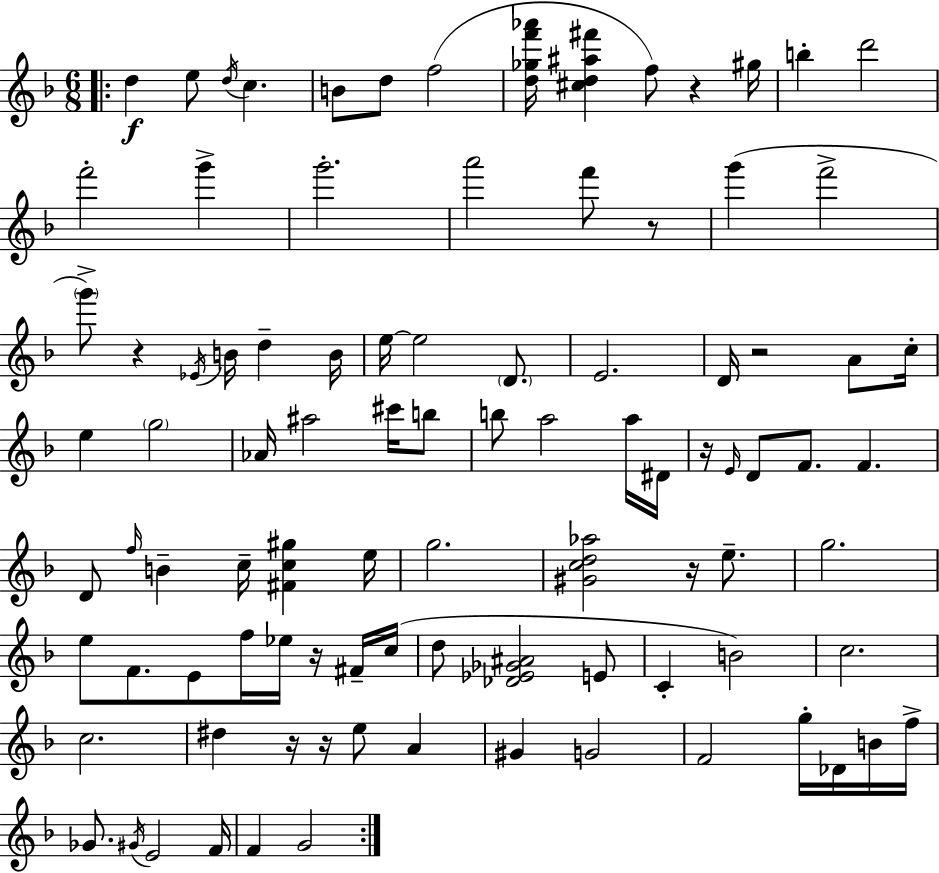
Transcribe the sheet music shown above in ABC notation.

X:1
T:
M:6/8
L:1/8
K:Dm
|: !f!d2 e {/d/2} c3 | =B d (f4 | [d_gf'_a']/2 [^cd^a^f']2 =f) z2 ^g/2 | .=b2 d'4 |
.f'4 !accent!g'2 | .g'6 | a'4 f' z | (g'2 !accent!f'4 |
!accent!g') z2 {/_E/2} =B/2 !tenuto!d2 =B/2 | e/2- e4 D3/2 | E6 | D/2 z4 A .c/2 |
e2 g4 | _A/2 ^a4 ^c'/2 =b | =b a4 a/2 ^D/2 | z/2 {E/2} D F3/2 F3 |
D {f/2} !tenuto!=B2 !tenuto!c/2 [^Fc^g]2 e/2 | g6 | [^Gcd_a]4 z/2 !tenuto!e3/2 | g6 |
e F3/2 E f/2 _e/2 z/2 !tenuto!^F/2 (c/2 | d [_D_E_G^A]4 =E | .C2 =B4) | c6 |
c6 | ^d2 z/2 z/2 e A2 | ^G2 =G4 | F4 .g/2 _D/2 =B/2 !accent!f/2 |
_G3/2 {/^G/2} E4 F/2 | F2 G4 :|